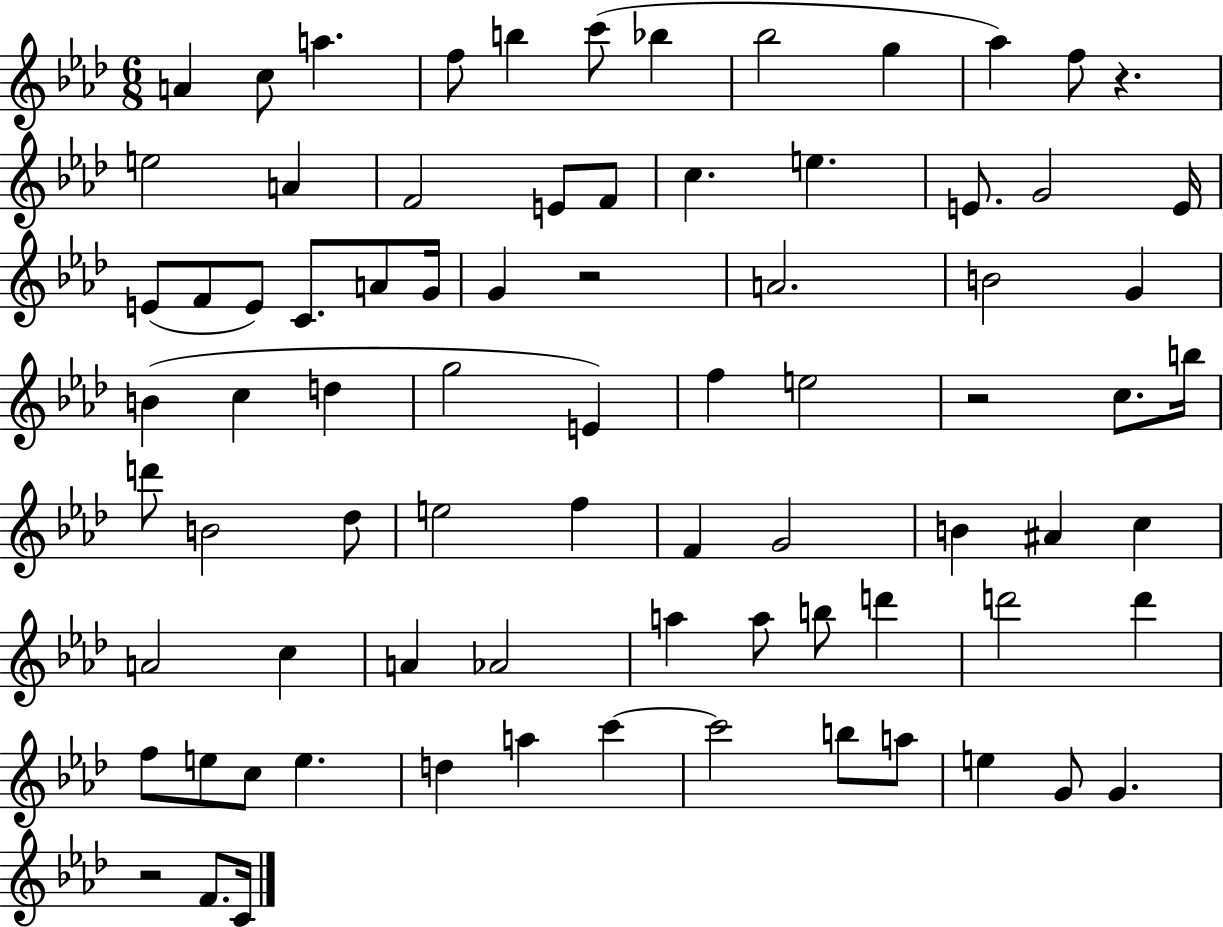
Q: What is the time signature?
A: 6/8